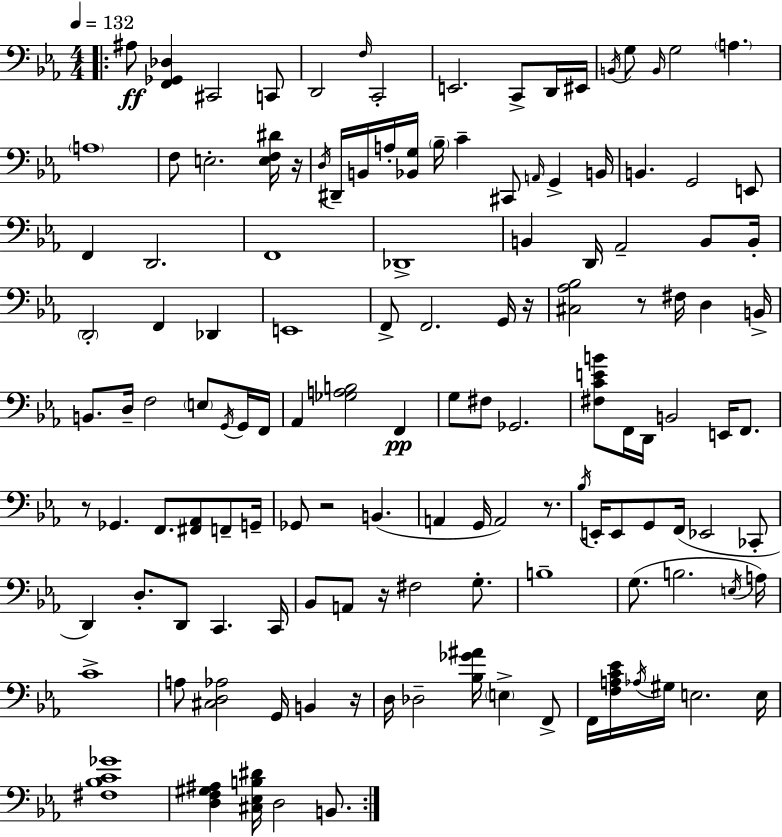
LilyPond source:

{
  \clef bass
  \numericTimeSignature
  \time 4/4
  \key c \minor
  \tempo 4 = 132
  \repeat volta 2 { \bar ".|:" ais8\ff <f, ges, des>4 cis,2 c,8 | d,2 \grace { f16 } c,2-. | e,2. c,8-> d,16 eis,16 | \acciaccatura { b,16 } g8 \grace { b,16 } g2 \parenthesize a4. | \break \parenthesize a1 | f8 e2.-. <e f dis'>16 r16 | \acciaccatura { d16 } dis,16-- b,16 a16-. <bes, g>16 \parenthesize bes16-- c'4-- cis,8 \grace { a,16 } g,4-> b,16 | b,4. g,2 e,8 | \break f,4 d,2. | f,1 | des,1-> | b,4 d,16 aes,2-- b,8 b,16-. | \break \parenthesize d,2-. f,4 des,4 | e,1 | f,8-> f,2. g,16 r16 | <cis aes bes>2 r8 fis16 d4 b,16-> | \break b,8. d16-- f2 \parenthesize e8 \acciaccatura { g,16 } g,16 f,16 | aes,4 <ges a b>2 f,4\pp | g8 fis8 ges,2. | <fis c' e' b'>8 f,16 d,16 b,2 e,16 f,8. | \break r8 ges,4. f,8. <fis, aes,>8 f,8-- g,16-- | ges,8 r2 b,4.( | a,4 g,16 a,2) r8. | \acciaccatura { bes16 } e,16-. e,8 g,8 f,16( ees,2 ces,8-. | \break d,4) d8.-. d,8 c,4. c,16 | bes,8 a,8 r16 fis2 g8.-. | b1-- | g8.( b2. \acciaccatura { e16 }) a16 | \break c'1-> | a8 <cis d aes>2 g,16 b,4 r16 | d16 des2-- <bes ges' ais'>16 \parenthesize e4-> f,8-> | f,16 <f a c' ees'>16 \acciaccatura { aes16 } gis16 e2. e16 | \break <fis bes c' ges'>1 | <d f gis ais>4 <cis ees b dis'>16 d2 b,8. | }
}